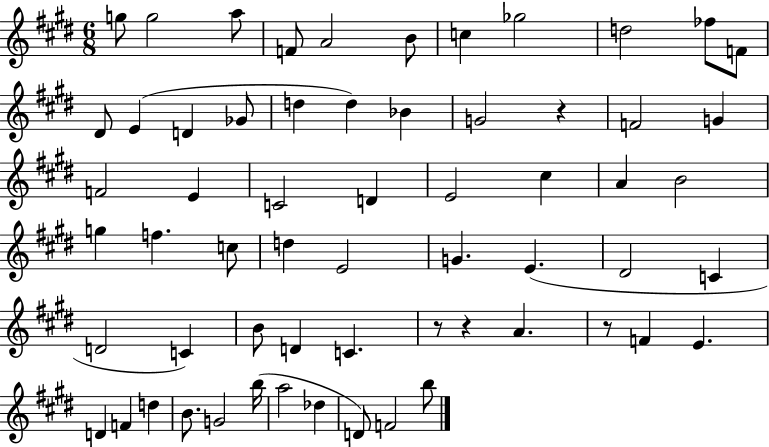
{
  \clef treble
  \numericTimeSignature
  \time 6/8
  \key e \major
  g''8 g''2 a''8 | f'8 a'2 b'8 | c''4 ges''2 | d''2 fes''8 f'8 | \break dis'8 e'4( d'4 ges'8 | d''4 d''4) bes'4 | g'2 r4 | f'2 g'4 | \break f'2 e'4 | c'2 d'4 | e'2 cis''4 | a'4 b'2 | \break g''4 f''4. c''8 | d''4 e'2 | g'4. e'4.( | dis'2 c'4 | \break d'2 c'4) | b'8 d'4 c'4. | r8 r4 a'4. | r8 f'4 e'4. | \break d'4 f'4 d''4 | b'8. g'2 b''16( | a''2 des''4 | d'8) f'2 b''8 | \break \bar "|."
}